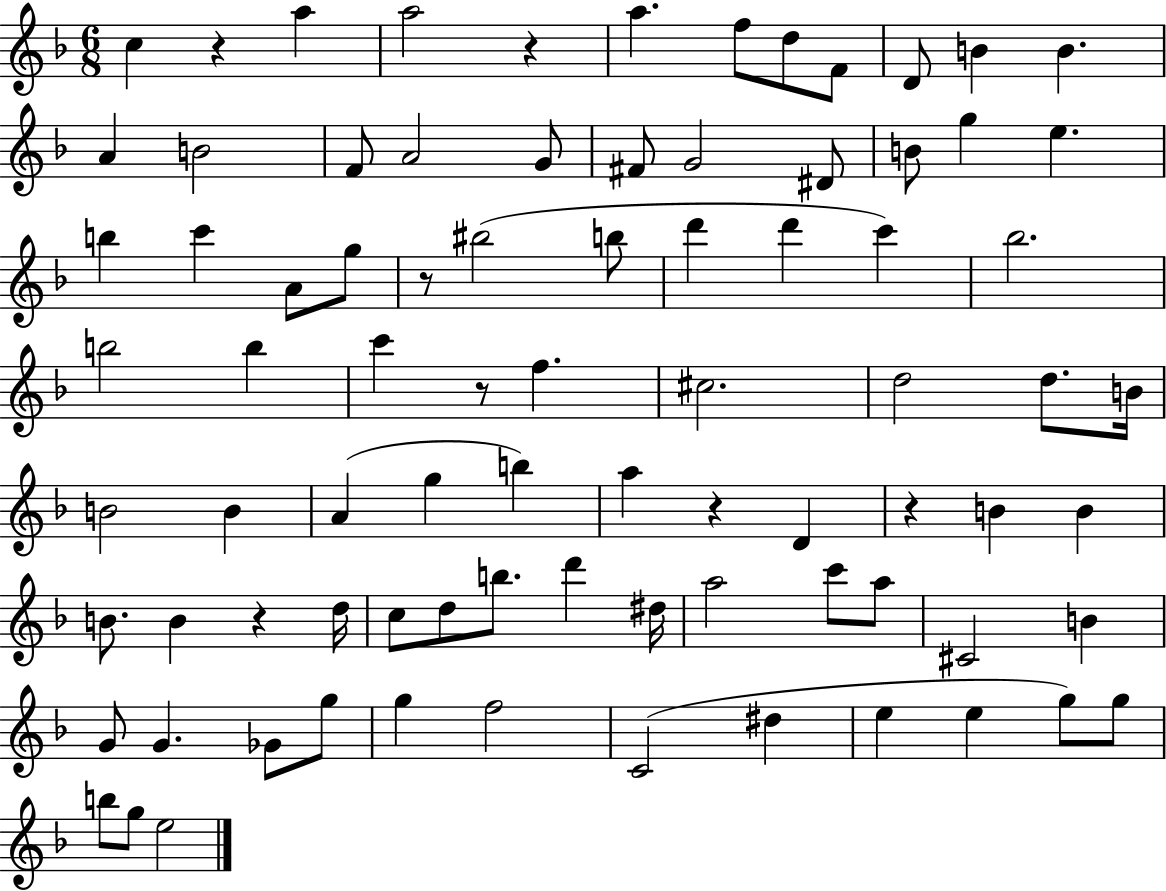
C5/q R/q A5/q A5/h R/q A5/q. F5/e D5/e F4/e D4/e B4/q B4/q. A4/q B4/h F4/e A4/h G4/e F#4/e G4/h D#4/e B4/e G5/q E5/q. B5/q C6/q A4/e G5/e R/e B#5/h B5/e D6/q D6/q C6/q Bb5/h. B5/h B5/q C6/q R/e F5/q. C#5/h. D5/h D5/e. B4/s B4/h B4/q A4/q G5/q B5/q A5/q R/q D4/q R/q B4/q B4/q B4/e. B4/q R/q D5/s C5/e D5/e B5/e. D6/q D#5/s A5/h C6/e A5/e C#4/h B4/q G4/e G4/q. Gb4/e G5/e G5/q F5/h C4/h D#5/q E5/q E5/q G5/e G5/e B5/e G5/e E5/h